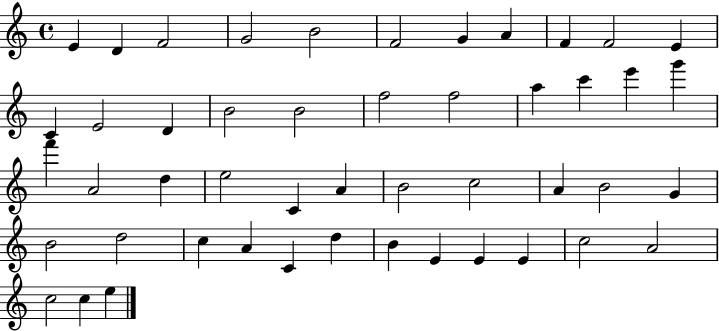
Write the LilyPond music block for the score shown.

{
  \clef treble
  \time 4/4
  \defaultTimeSignature
  \key c \major
  e'4 d'4 f'2 | g'2 b'2 | f'2 g'4 a'4 | f'4 f'2 e'4 | \break c'4 e'2 d'4 | b'2 b'2 | f''2 f''2 | a''4 c'''4 e'''4 g'''4 | \break f'''4 a'2 d''4 | e''2 c'4 a'4 | b'2 c''2 | a'4 b'2 g'4 | \break b'2 d''2 | c''4 a'4 c'4 d''4 | b'4 e'4 e'4 e'4 | c''2 a'2 | \break c''2 c''4 e''4 | \bar "|."
}